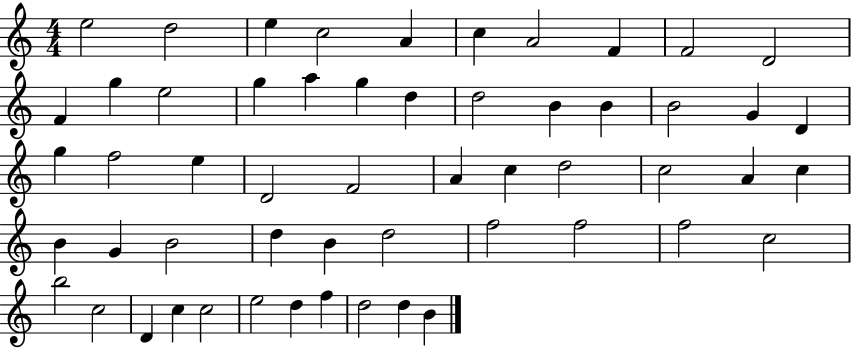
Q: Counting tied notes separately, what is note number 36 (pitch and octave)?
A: G4